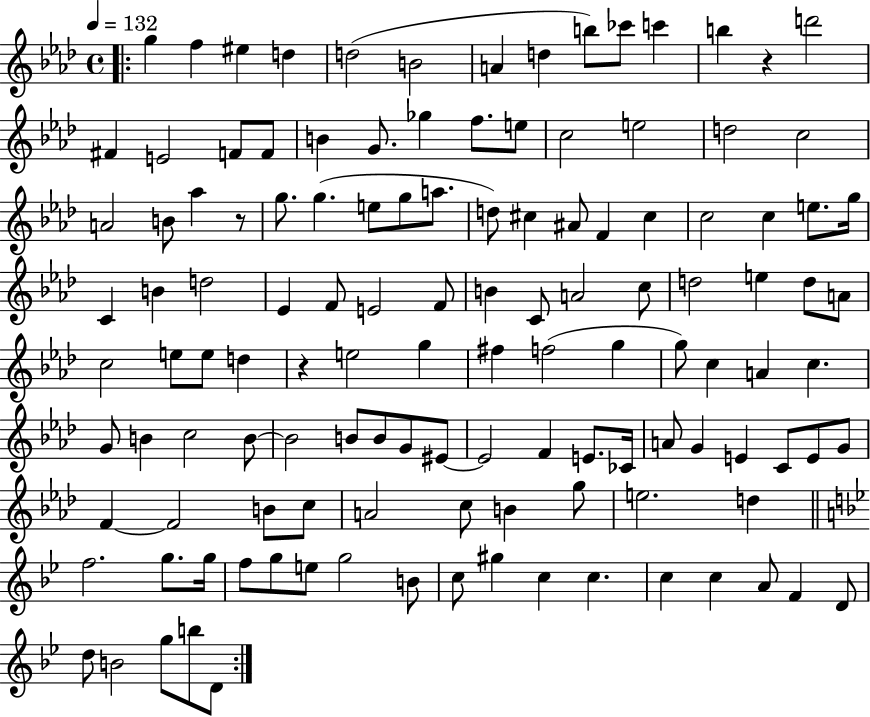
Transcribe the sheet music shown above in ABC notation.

X:1
T:
M:C
L:1/8
Q:1/4=132
K:Ab
|: g2 f2 ^e2 =d2 | (=d4 =B4 | =A2 =d2 =b) _c' =c'2 | =b2 z2 =d'4 |
^F2 =E4 =F =F | =B2 G3/2 _g2 f3/2 =e | c4 =e4 | =d4 c4 |
=A4 =B _a2 z | g3/2 (g3 =e g =a3/2 | =d) ^c2 ^A F2 ^c2 | c4 c2 =e3/2 g/2 |
C2 =B2 =d4 | E2 F =E4 F | =B2 C =A4 c | =d4 =e2 =d =A |
c4 =e =e =d2 | z2 =e4 g2 | ^f2 (=f4 g2 | g) c2 =A2 c3 |
G =B2 c4 =B- | =B4 =B =B G ^E- | ^E4 F2 =E3/2 _C/2 | =A G2 =E2 C =E G |
F2- F4 =B c | =A4 c =B2 g | =e6 =d2 ||
K:Gm
f6 g3/2 g/2 | f g =e g4 =B | c ^g2 c2 c3 | c2 c2 A F2 D |
d =B4 g =b D :|